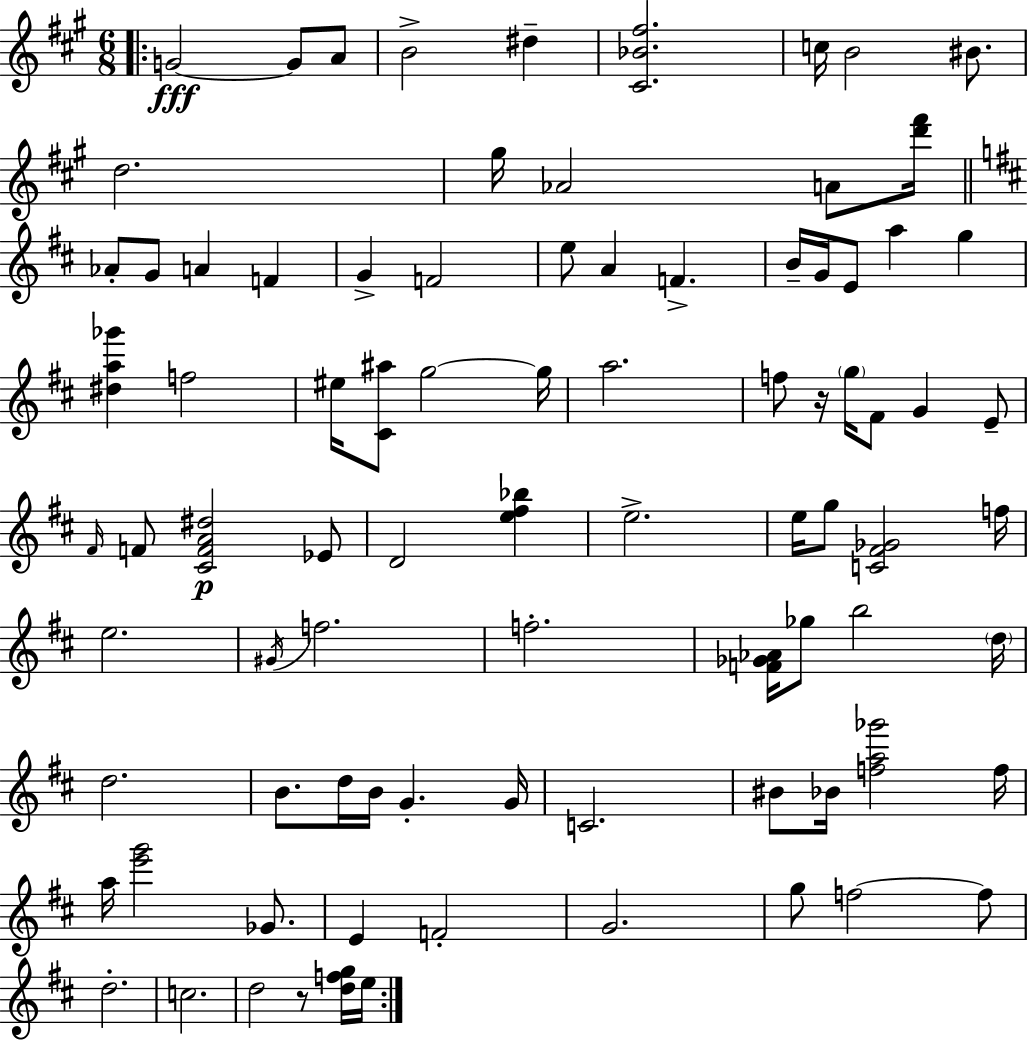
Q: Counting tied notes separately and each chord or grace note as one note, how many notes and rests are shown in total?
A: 86